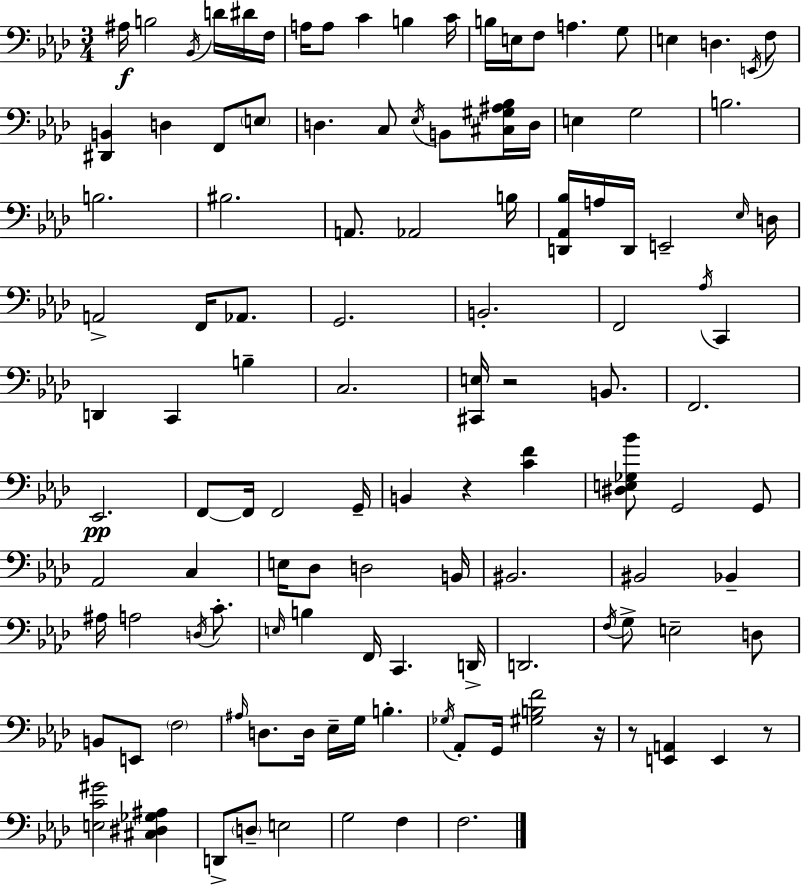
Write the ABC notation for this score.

X:1
T:
M:3/4
L:1/8
K:Fm clef=bass
!f!^A,/2 =B,4 {/_B,,/2} =D/2 ^D/2 F,/2 | =A,/2 =A, C2 =B,2 C/2 | =B,/2 =E,/2 F, =A,3 G, | =E,2 =D,3 {/=E,,/2} F, |
[^D,,=B,,]2 =D,2 F,, =E, | =D,3 C, {/E,/2} =B,, [^C,^G,^A,_B,]/2 =D,/2 | =E,2 G,4 | =B,6 |
=B,6 | ^B,6 | =A,,3/2 _A,,4 =B,/2 | [=D,,A,,B,]/2 =A,/2 =D,,/2 !tenuto!=E,,4 {_E,/2} =D,/2 |
!accent!=A,,4 F,,/2 _A,,3/2 | G,,6 | .=B,,6 | F,,4 {/A,/2} C,,2 |
=D,,2 C,,2 !tenuto!=B,2 | C,6 | [^C,,=E,]/2 z4 =B,,3/2 | F,,6 |
!pp!E,,6 | F,,- F,,/2 F,,4 !tenuto!G,,/2 | =B,,2 z2 [CF]2 | [^D,=E,_G,B] =G,,4 =G,, |
A,,4 C,2 | =E,/2 D, =D,4 =B,,/2 | ^B,,6 | ^B,,4 !tenuto!_B,,2 |
^A,/2 =A,4 {/=D,/2} .C3/2 | {=E,/2} =B,2 F,,/2 C,,3 !accent!=D,,/2 | =D,,6 | {/F,/2} !accent!G, !tenuto!=E,4 =D, |
=B,, =E,, F,4 | {^A,/2} =D,3/2 =D,/2 !tenuto!E,/2 G,/2 .=B,3 | {/_G,/2} .A,, =G,,/2 [^G,=B,F]4 z/2 | z [=E,,=A,,]2 =E,,2 z |
[=E,C^G]4 [^C,^D,_G,^A,]2 | !accent!=D,, !tenuto!=D, =E,4 | G,4 F,2 | F,6 |]